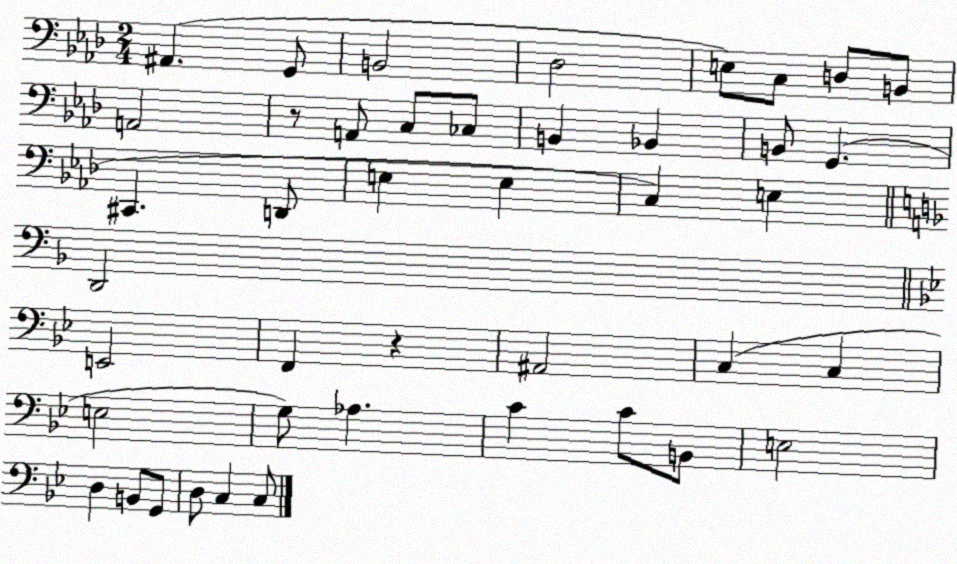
X:1
T:
M:2/4
L:1/8
K:Ab clef=bass
(^A,,3 G,, | =B,,4 | D,4 | =E,) C, =D, =B,, |
=A,,4 | z =A,, C, _C, | =B,,2 _B,,2 | =B,, (G,,3 |
^C,,3 =D,, | =E,2 =E,2 | C,2) =E,2 ||
K:F clef=bass
D,,4 ||
K:Bb clef=bass
=E,,4 | F,,2 z2 | ^A,,4 | (C,2 C,2 |
=E,4 | G,) _A,3 | C2 C =B,, | =E,4 |
D,2 =B,, G,, | D, C,2 C, |]